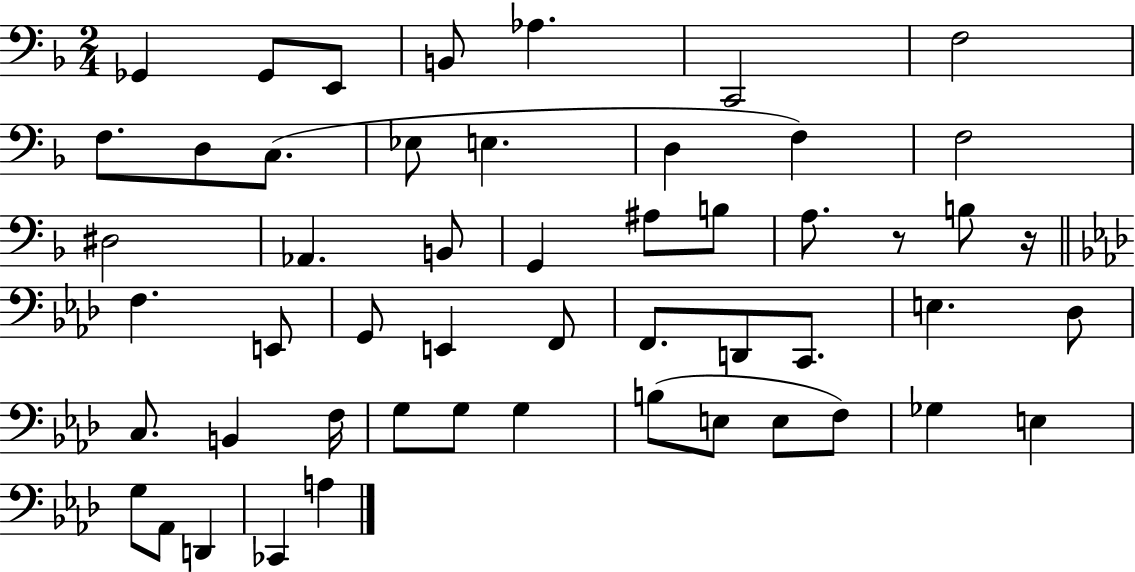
Gb2/q Gb2/e E2/e B2/e Ab3/q. C2/h F3/h F3/e. D3/e C3/e. Eb3/e E3/q. D3/q F3/q F3/h D#3/h Ab2/q. B2/e G2/q A#3/e B3/e A3/e. R/e B3/e R/s F3/q. E2/e G2/e E2/q F2/e F2/e. D2/e C2/e. E3/q. Db3/e C3/e. B2/q F3/s G3/e G3/e G3/q B3/e E3/e E3/e F3/e Gb3/q E3/q G3/e Ab2/e D2/q Cb2/q A3/q